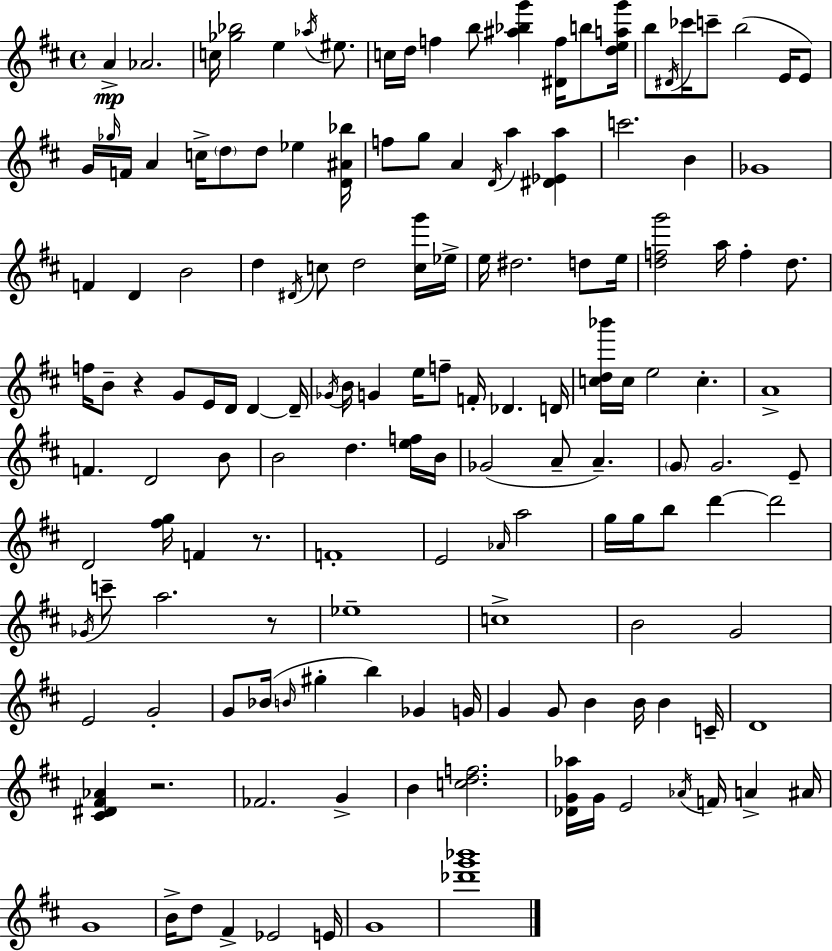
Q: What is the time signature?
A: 4/4